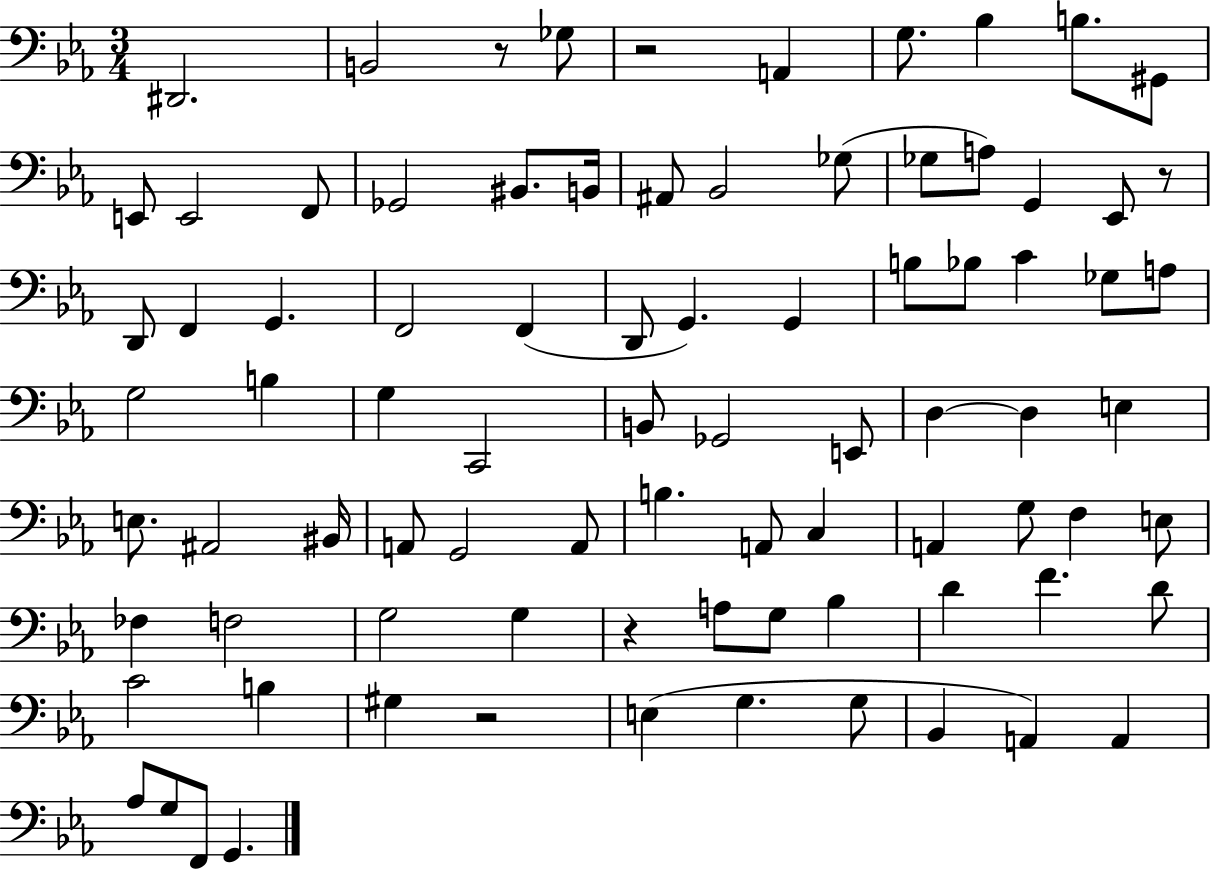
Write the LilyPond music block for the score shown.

{
  \clef bass
  \numericTimeSignature
  \time 3/4
  \key ees \major
  dis,2. | b,2 r8 ges8 | r2 a,4 | g8. bes4 b8. gis,8 | \break e,8 e,2 f,8 | ges,2 bis,8. b,16 | ais,8 bes,2 ges8( | ges8 a8) g,4 ees,8 r8 | \break d,8 f,4 g,4. | f,2 f,4( | d,8 g,4.) g,4 | b8 bes8 c'4 ges8 a8 | \break g2 b4 | g4 c,2 | b,8 ges,2 e,8 | d4~ d4 e4 | \break e8. ais,2 bis,16 | a,8 g,2 a,8 | b4. a,8 c4 | a,4 g8 f4 e8 | \break fes4 f2 | g2 g4 | r4 a8 g8 bes4 | d'4 f'4. d'8 | \break c'2 b4 | gis4 r2 | e4( g4. g8 | bes,4 a,4) a,4 | \break aes8 g8 f,8 g,4. | \bar "|."
}